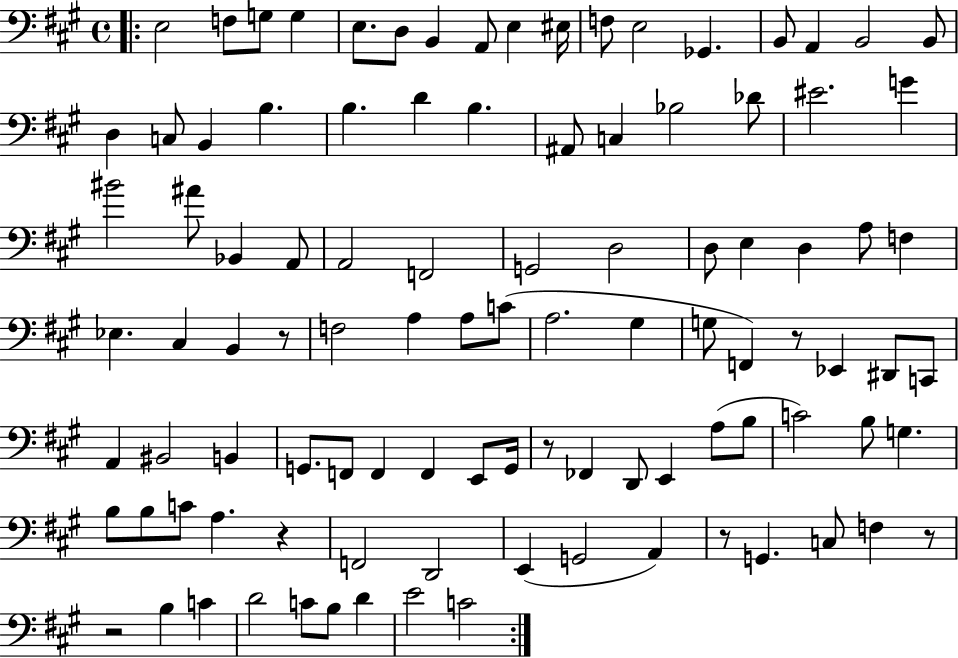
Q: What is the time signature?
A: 4/4